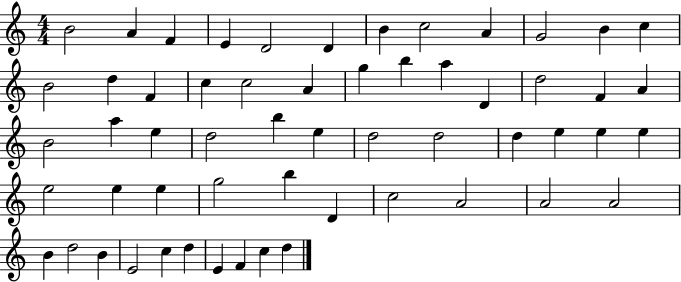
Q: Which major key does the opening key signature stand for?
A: C major